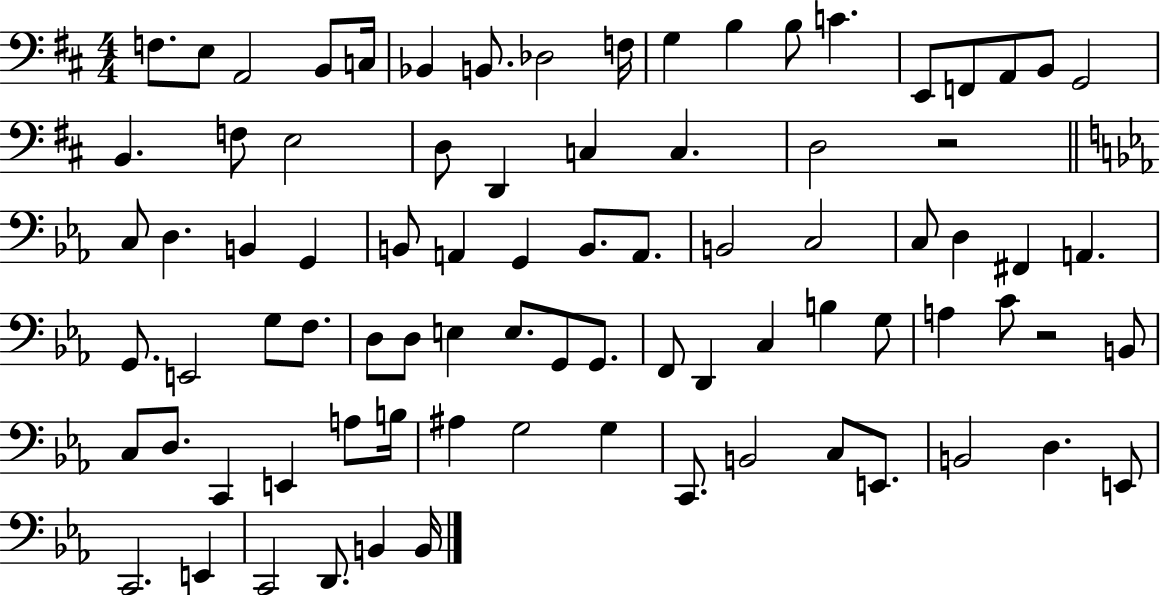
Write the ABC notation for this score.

X:1
T:
M:4/4
L:1/8
K:D clef=bass
=F,3/2 E, A,,4 B,, =C,/2 | _B,,2 =B,,3/2 _D,4 =F,/2 | G,2 B,2 B, =C3 | E,, =F,, A,, B,, G,,4 |
B,,3 =F, E,4 | D, D,,2 =C,2 =C,3 | D,4 z4 ||
K:Eb clef=bass
C, D,3 =B,,2 G,,2 | =B,, =A,,2 G,,2 =B,,3/2 =A,,3/2 | =B,,4 C,4 | C, D,2 ^F,,2 =A,,3 |
G,,3/2 =E,,4 G, F,3/2 | D, D, =E,2 =E,3/2 G,, G,,3/2 | F,, D,,2 C,2 =B,2 G, | =A,2 C z4 =B,, |
C, D,3/2 C,,2 =E,,2 =A, =B,/2 | ^A,2 G,4 G,2 | C,,3/2 =B,,4 C, =E,,3/2 | =B,,4 D,3 =E,, |
C,,6 =E,,2 | C,,4 D,,3/2 =B,,2 =B,,/2 |]